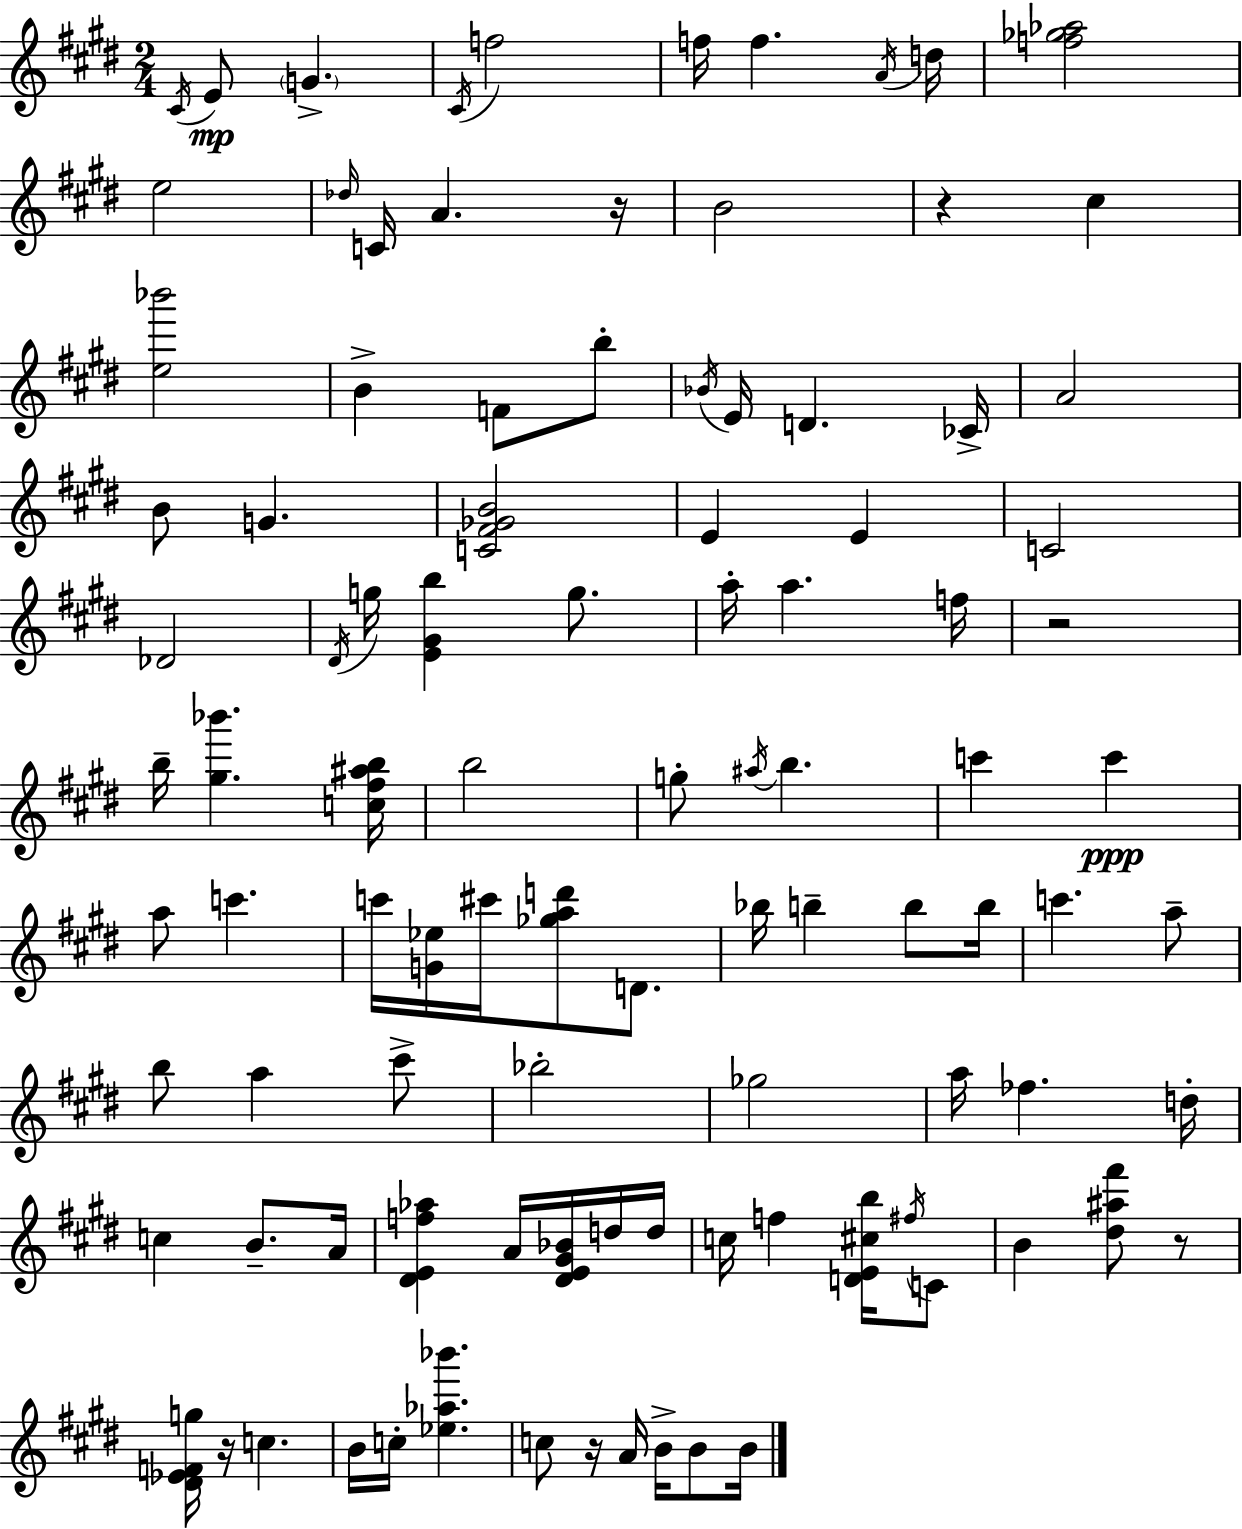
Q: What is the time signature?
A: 2/4